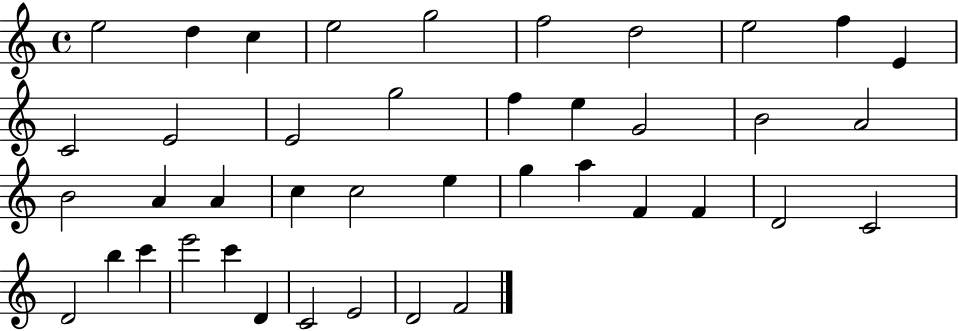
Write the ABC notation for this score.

X:1
T:
M:C
L:1/8
K:C
e4 d2 c2 | e4 g4 | f4 d4 | e4 f2 E2 |
C4 E4 | E4 g4 | f2 e2 G4 | B4 A4 |
B4 A2 A2 | c2 c4 e2 | g2 a2 F2 F2 | D4 C4 |
D4 b2 c'2 | e'4 c'2 D2 | C4 E4 | D4 F4 |]